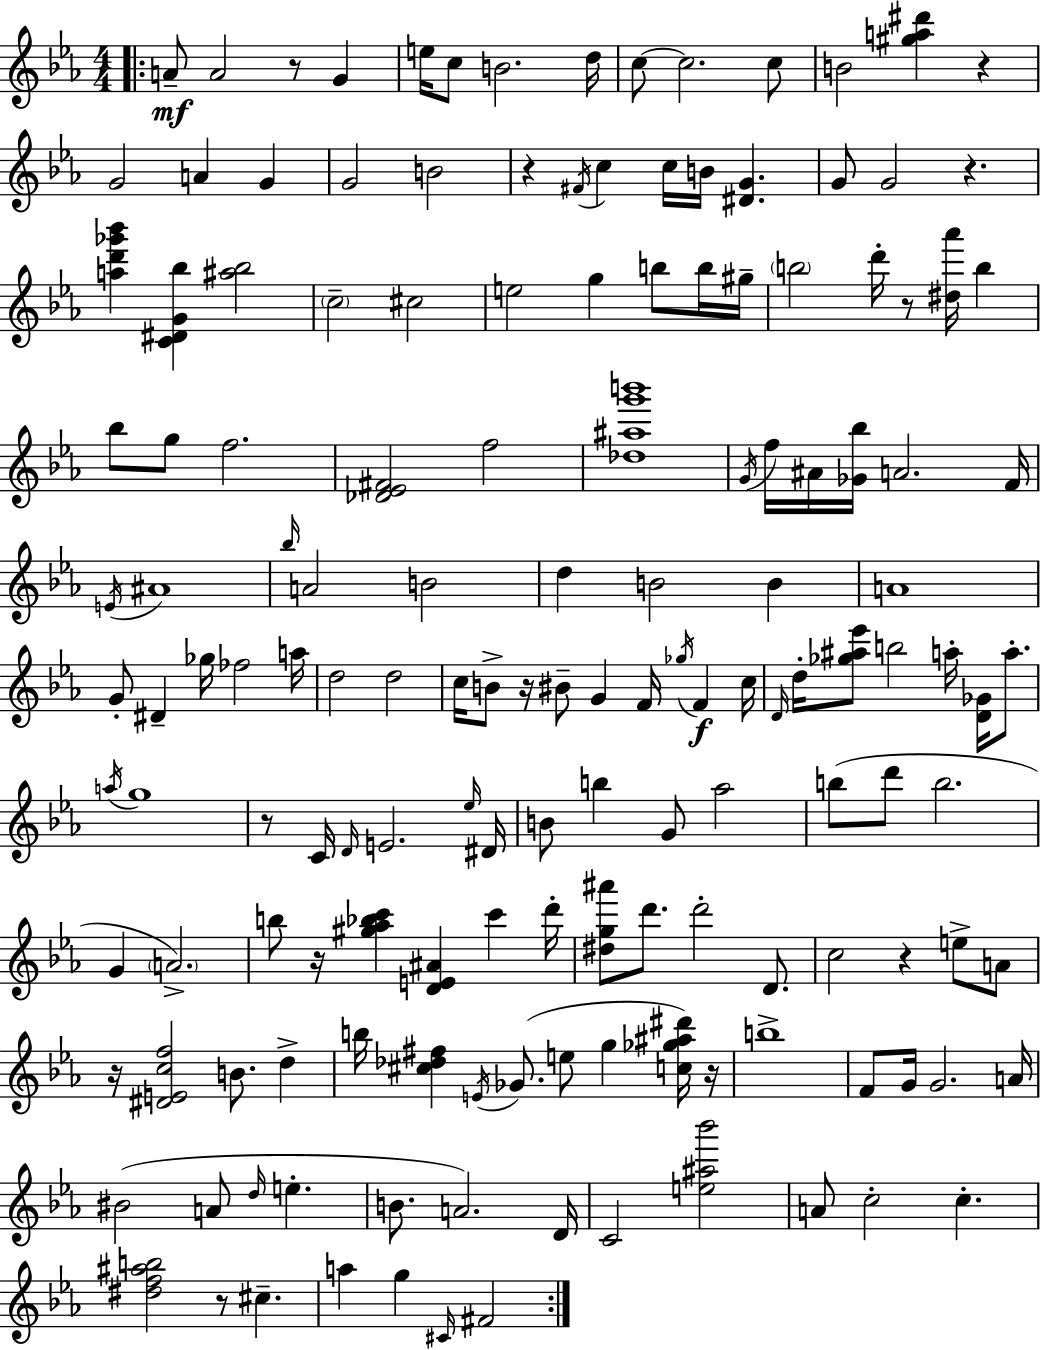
A4/e A4/h R/e G4/q E5/s C5/e B4/h. D5/s C5/e C5/h. C5/e B4/h [G#5,A5,D#6]/q R/q G4/h A4/q G4/q G4/h B4/h R/q {F#4/s} C5/q C5/s B4/s [D#4,G4]/q. G4/e G4/h R/q. [A5,D6,Gb6,Bb6]/q [C4,D#4,G4,Bb5]/q [A#5,Bb5]/h C5/h C#5/h E5/h G5/q B5/e B5/s G#5/s B5/h D6/s R/e [D#5,Ab6]/s B5/q Bb5/e G5/e F5/h. [Db4,Eb4,F#4]/h F5/h [Db5,A#5,G6,B6]/w {G4/s} F5/s A#4/s [Gb4,Bb5]/s A4/h. F4/s {E4/s} A#4/w {Bb5/s} A4/h B4/h D5/q B4/h B4/q A4/w G4/e D#4/q Gb5/s Fb5/h A5/s D5/h D5/h C5/s B4/e R/s B#4/e G4/q F4/s {Gb5/s} F4/q C5/s {D4/s} D5/s [Gb5,A#5,Eb6]/e B5/h A5/s [D4,Gb4]/s A5/e. {A5/s} G5/w R/e C4/s {D4/s} E4/h. {Eb5/s} D#4/s B4/e B5/q G4/e Ab5/h B5/e D6/e B5/h. G4/q A4/h. B5/e R/s [G#5,Ab5,Bb5,C6]/q [D4,E4,A#4]/q C6/q D6/s [D#5,G5,A#6]/e D6/e. D6/h D4/e. C5/h R/q E5/e A4/e R/s [D#4,E4,C5,F5]/h B4/e. D5/q B5/s [C#5,Db5,F#5]/q {E4/s} Gb4/e. E5/e G5/q [C5,Gb5,A#5,D#6]/s R/s B5/w F4/e G4/s G4/h. A4/s B#4/h A4/e {D5/s} E5/q. B4/e. A4/h. D4/s C4/h [E5,A#5,Bb6]/h A4/e C5/h C5/q. [D#5,F5,A#5,B5]/h R/e C#5/q. A5/q G5/q {C#4/s} F#4/h